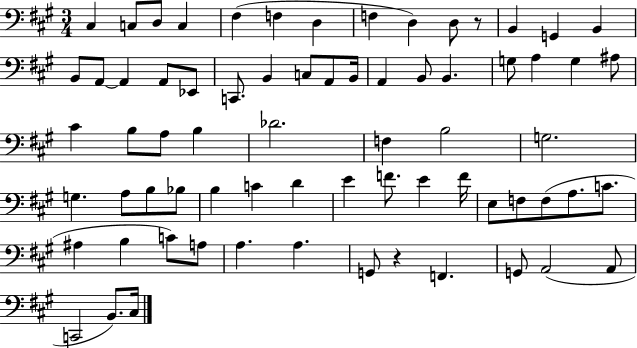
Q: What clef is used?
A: bass